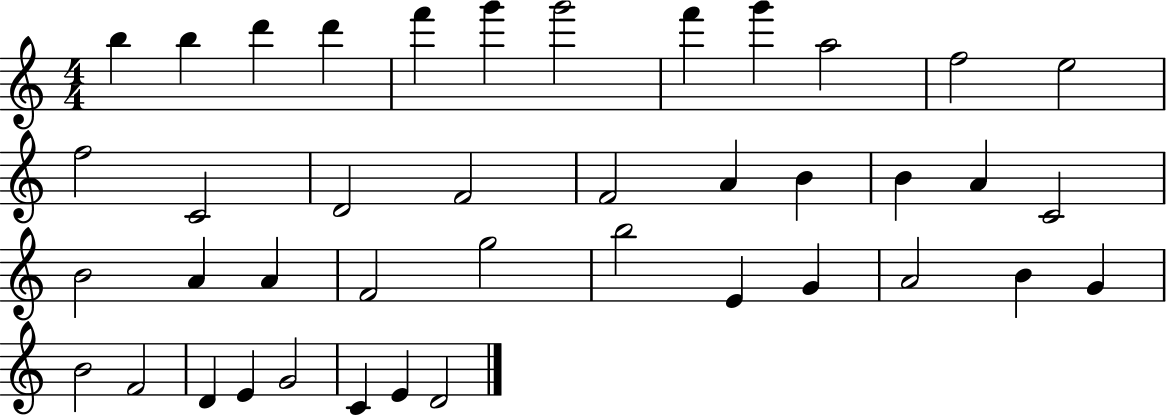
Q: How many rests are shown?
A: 0